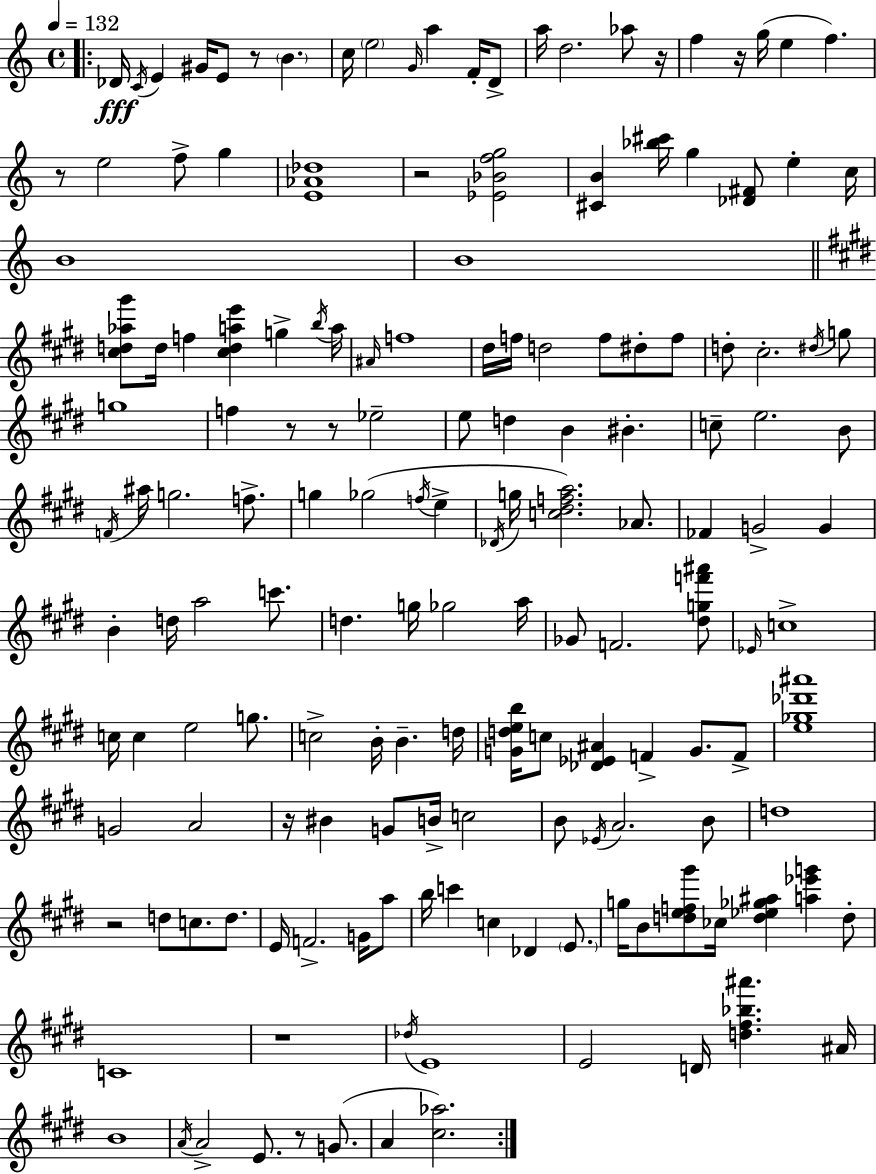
{
  \clef treble
  \time 4/4
  \defaultTimeSignature
  \key c \major
  \tempo 4 = 132
  \repeat volta 2 { \bar ".|:" des'16\fff \acciaccatura { c'16 } e'4 gis'16 e'8 r8 \parenthesize b'4. | c''16 \parenthesize e''2 \grace { g'16 } a''4 f'16-. d'8-> | a''16 d''2. aes''8 r16 | f''4 r16 g''16( e''4 f''4.) | \break r8 e''2 f''8-> g''4 | <e' aes' des''>1 | r2 <ees' bes' f'' g''>2 | <cis' b'>4 <bes'' cis'''>16 g''4 <des' fis'>8 e''4-. c''16 | \break b'1 | b'1 | \bar "||" \break \key e \major <cis'' d'' aes'' gis'''>8 d''16 f''4 <cis'' d'' a'' e'''>4 g''4-> \acciaccatura { b''16 } a''16 | \grace { ais'16 } f''1 | dis''16 f''16 d''2 f''8 dis''8-. f''8 | d''8-. cis''2.-. \acciaccatura { dis''16 } g''8 | \break g''1 | f''4 r8 r8 ees''2-- | e''8 d''4 b'4 bis'4.-. | c''8-- e''2. b'8 | \break \acciaccatura { f'16 } ais''16 g''2. f''8.-> | g''4 ges''2( \acciaccatura { f''16 } e''4-> | \acciaccatura { des'16 } g''16 <c'' dis'' f'' a''>2.) aes'8. | fes'4 g'2-> g'4 | \break b'4-. d''16 a''2 c'''8. | d''4. g''16 ges''2 a''16 | ges'8 f'2. <dis'' g'' f''' ais'''>8 | \grace { ees'16 } c''1-> | \break c''16 c''4 e''2 g''8. | c''2-> b'16-. b'4.-- d''16 | <g' d'' e'' b''>16 c''8 <des' ees' ais'>4 f'4-> g'8. f'8-> | <e'' ges'' des''' ais'''>1 | \break g'2 a'2 | r16 bis'4 g'8 b'16-> c''2 | b'8 \acciaccatura { ees'16 } a'2. b'8 | d''1 | \break r2 d''8 c''8. d''8. | e'16 f'2.-> g'16 a''8 | b''16 c'''4 c''4 des'4 \parenthesize e'8. | g''16 b'8 <d'' e'' f'' gis'''>8 ces''16 <d'' ees'' ges'' ais''>4 <a'' ees''' g'''>4 d''8-. | \break c'1 | r1 | \acciaccatura { des''16 } e'1 | e'2 d'16 <d'' fis'' bes'' ais'''>4. ais'16 | \break b'1 | \acciaccatura { a'16 } a'2-> e'8. r8 g'8.( | a'4 <cis'' aes''>2.) | }
}